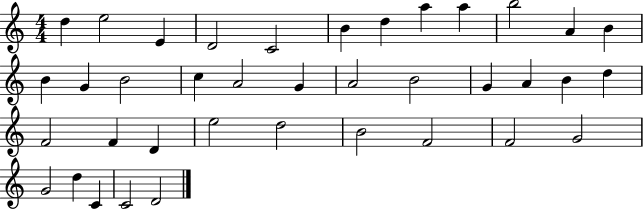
X:1
T:
M:4/4
L:1/8
K:C
d2 e4 E2 | D4 C4 | B2 d2 a2 a2 | b4 A2 B2 |
B2 G2 B4 | c2 A4 G2 | A4 B4 | G2 A2 B2 d2 |
F4 F2 D2 | e4 d4 | B4 F4 | F4 G4 |
G4 d2 C2 | C4 D4 |]